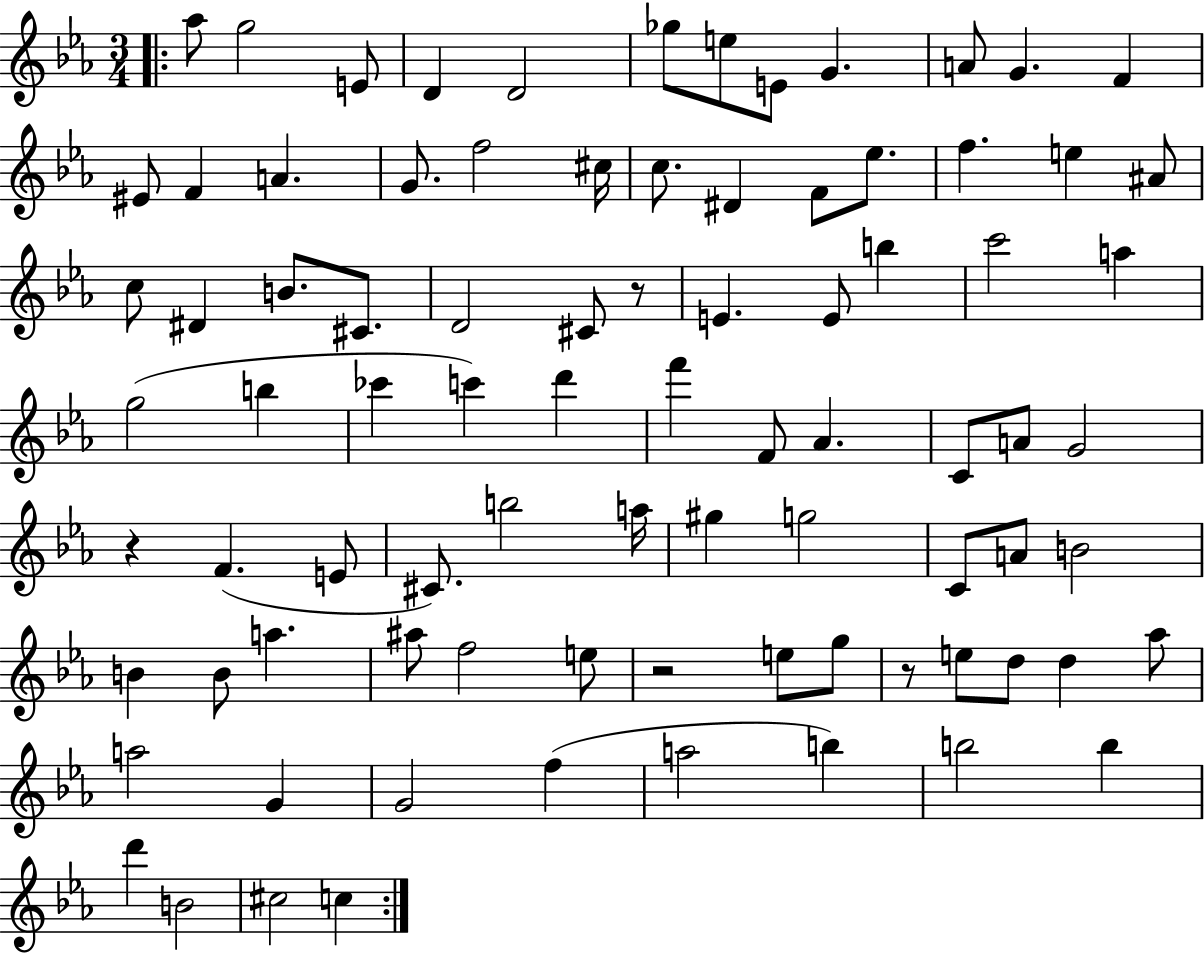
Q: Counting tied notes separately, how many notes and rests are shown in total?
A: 85